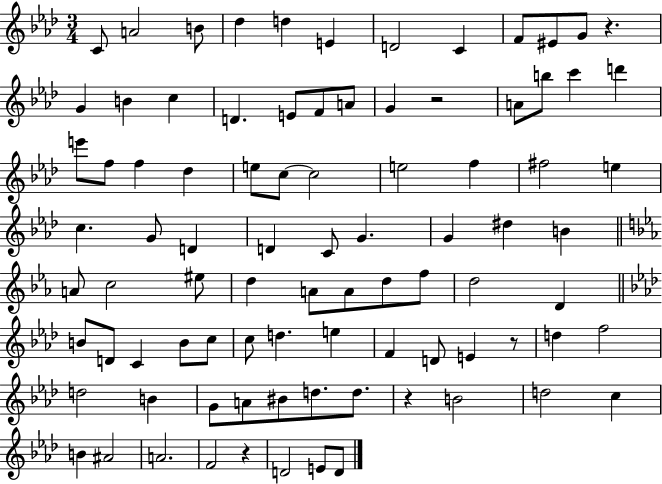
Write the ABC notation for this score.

X:1
T:
M:3/4
L:1/8
K:Ab
C =A4 =B | d2 =d2 =E2 | =D4 C2 | F ^E G z3 |
G2 =B2 c2 | =D3 =E F =A | G2 z4 | =A =b c'2 =d'2 |
=e' f f2 d2 | =e c- c4 | =e4 f2 | ^f4 =e2 |
c3 G =D2 | =D2 C G3 | G2 ^d2 =B2 ||
K:Cm
=A c4 ^e | d2 =A =A d f | d4 D2 ||
K:Ab
=B =D C2 =B c | c =d3 =e2 | F2 =D =E2 z | =d2 f4 |
=d4 =B2 | G =A ^B =d3/2 =d3/2 | z2 =B4 | =d4 c2 |
=B2 ^A4 | =A6 | F4 z2 | =D4 =E =D |]